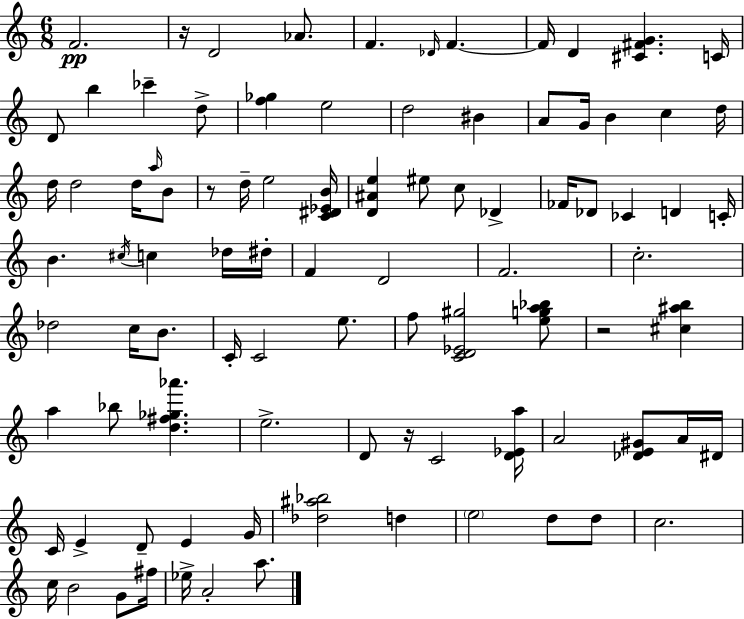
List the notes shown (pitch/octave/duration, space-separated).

F4/h. R/s D4/h Ab4/e. F4/q. {Db4/s} F4/q. F4/s D4/q [C#4,F#4,G4]/q. C4/s D4/e B5/q Cb6/q D5/e [F5,Gb5]/q E5/h D5/h B#4/q A4/e G4/s B4/q C5/q D5/s D5/s D5/h D5/s {A5/s} B4/e R/e D5/s E5/h [C4,D#4,Eb4,B4]/s [D4,A#4,E5]/q E#5/e C5/e Db4/q Fb4/s Db4/e Cb4/q D4/q C4/s B4/q. {C#5/s} C5/q Db5/s D#5/s F4/q D4/h F4/h. C5/h. Db5/h C5/s B4/e. C4/s C4/h E5/e. F5/e [C4,D4,Eb4,G#5]/h [E5,G5,A5,Bb5]/e R/h [C#5,A#5,B5]/q A5/q Bb5/e [D5,F#5,Gb5,Ab6]/q. E5/h. D4/e R/s C4/h [D4,Eb4,A5]/s A4/h [Db4,E4,G#4]/e A4/s D#4/s C4/s E4/q D4/e E4/q G4/s [Db5,A#5,Bb5]/h D5/q E5/h D5/e D5/e C5/h. C5/s B4/h G4/e F#5/s Eb5/s A4/h A5/e.